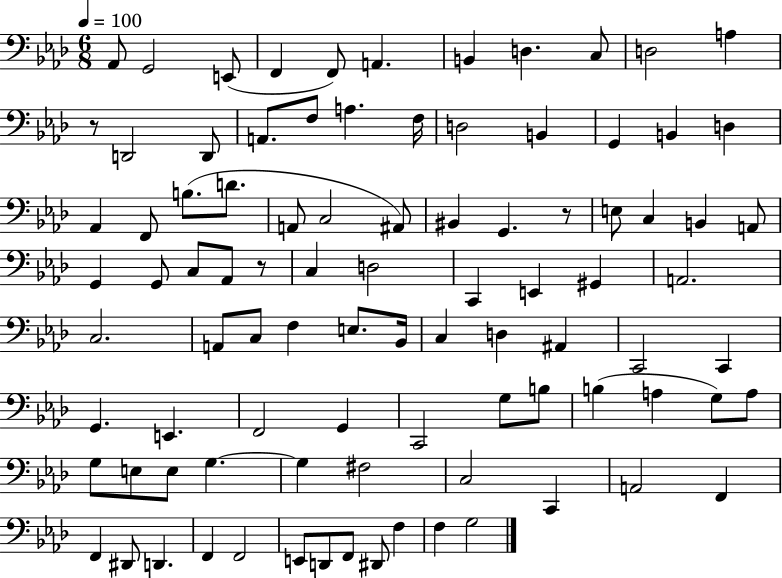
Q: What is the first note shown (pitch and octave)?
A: Ab2